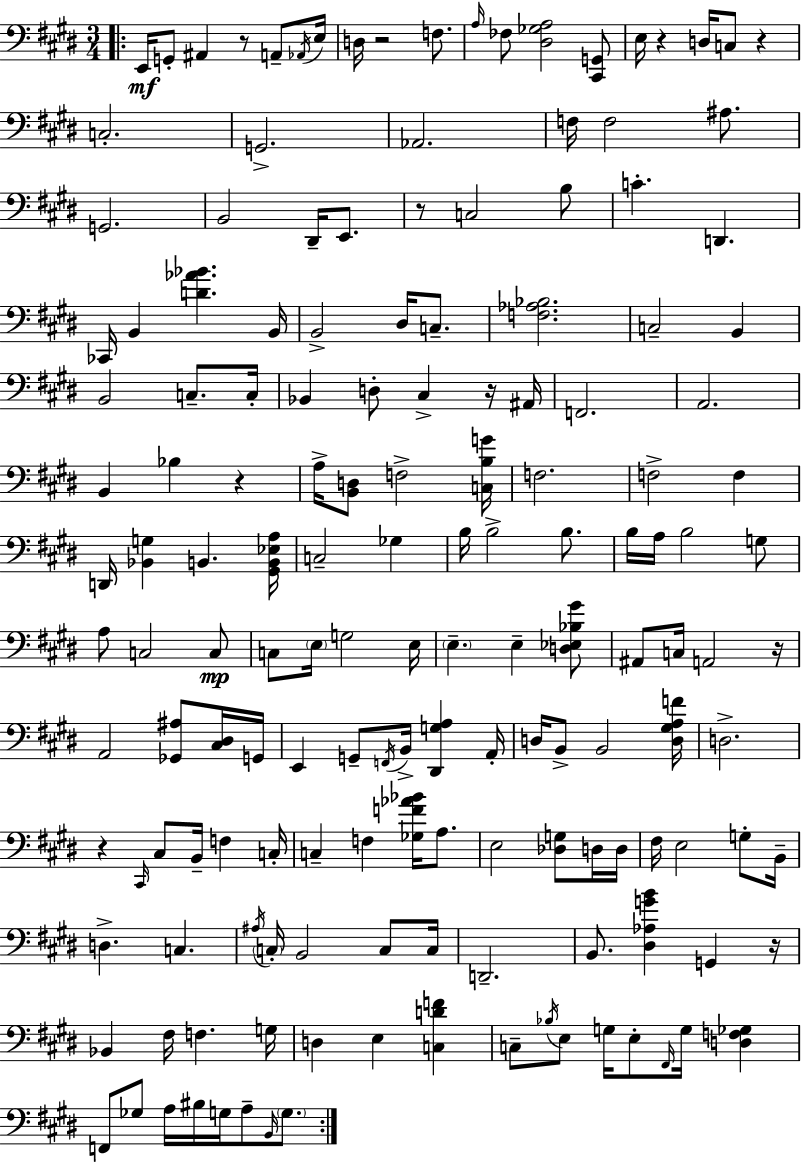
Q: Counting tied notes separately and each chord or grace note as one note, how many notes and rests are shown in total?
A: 159